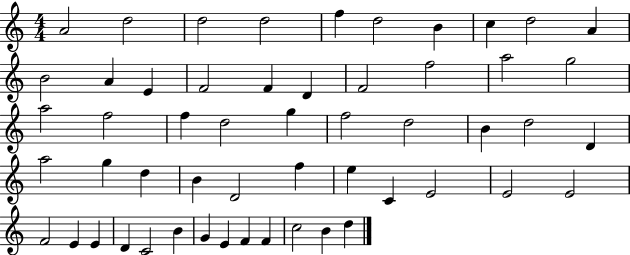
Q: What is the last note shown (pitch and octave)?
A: D5